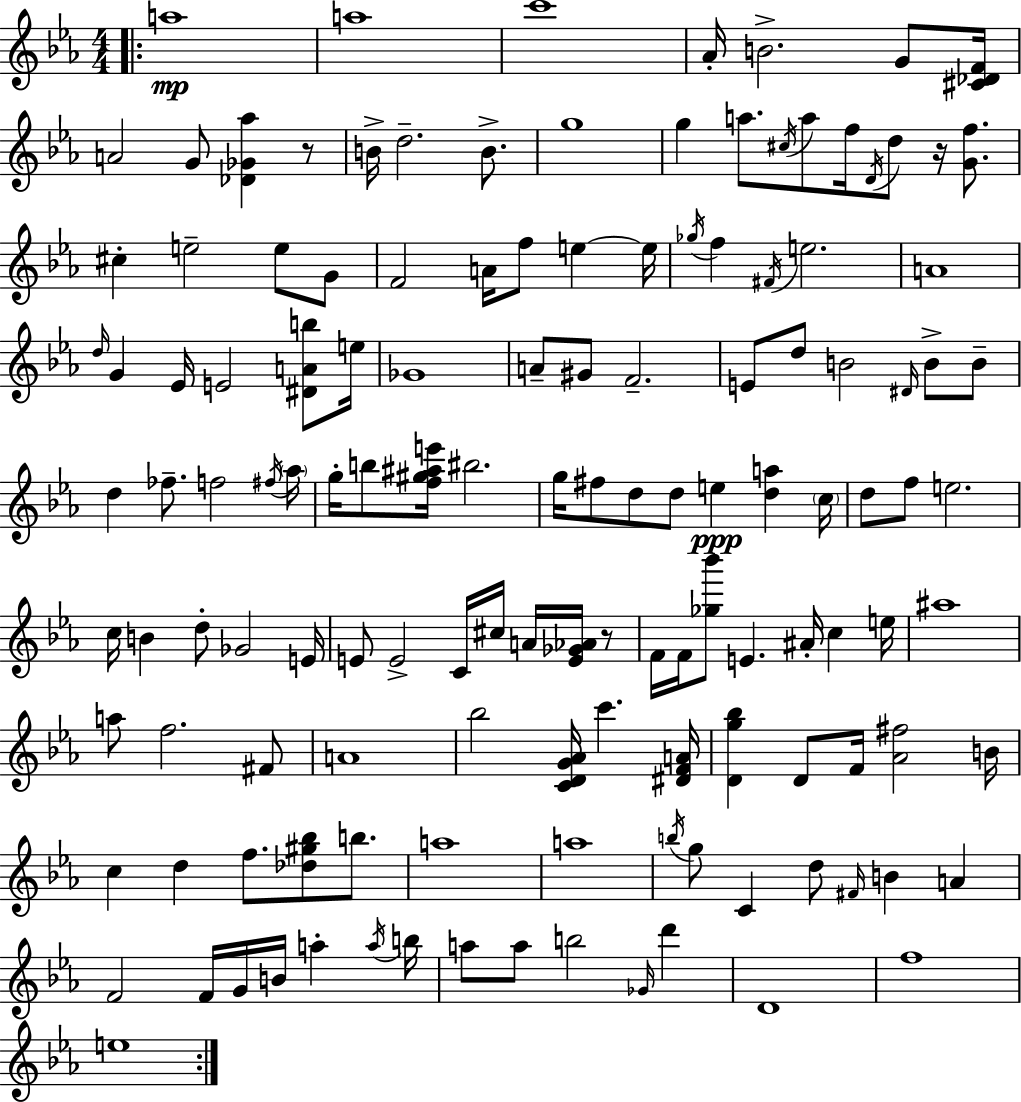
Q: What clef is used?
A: treble